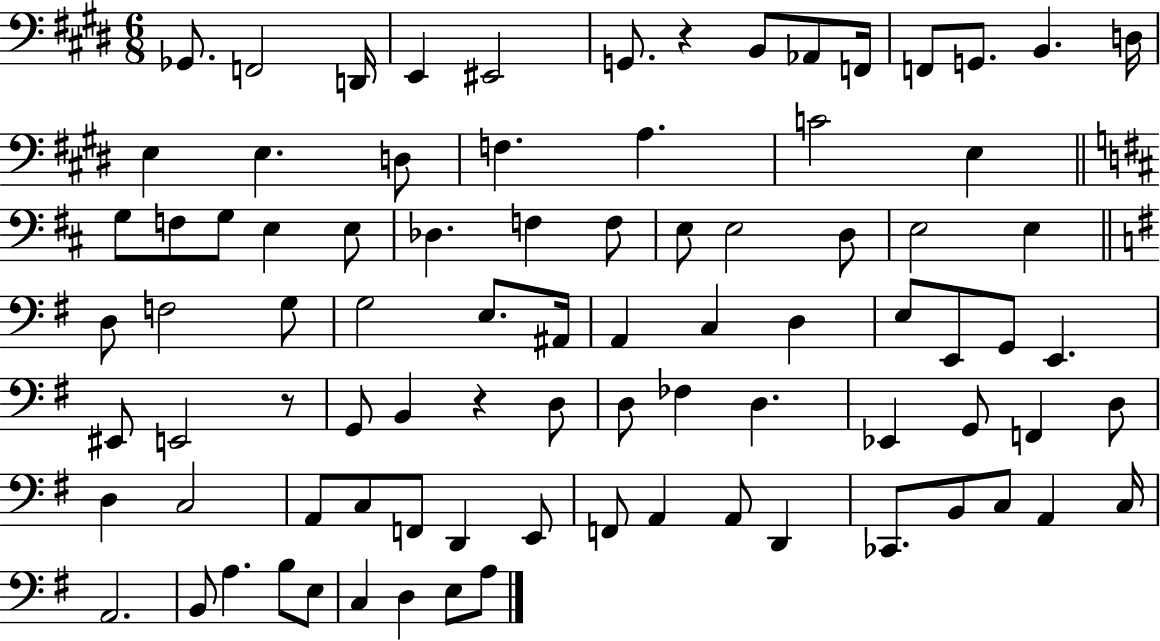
Gb2/e. F2/h D2/s E2/q E#2/h G2/e. R/q B2/e Ab2/e F2/s F2/e G2/e. B2/q. D3/s E3/q E3/q. D3/e F3/q. A3/q. C4/h E3/q G3/e F3/e G3/e E3/q E3/e Db3/q. F3/q F3/e E3/e E3/h D3/e E3/h E3/q D3/e F3/h G3/e G3/h E3/e. A#2/s A2/q C3/q D3/q E3/e E2/e G2/e E2/q. E#2/e E2/h R/e G2/e B2/q R/q D3/e D3/e Fb3/q D3/q. Eb2/q G2/e F2/q D3/e D3/q C3/h A2/e C3/e F2/e D2/q E2/e F2/e A2/q A2/e D2/q Cb2/e. B2/e C3/e A2/q C3/s A2/h. B2/e A3/q. B3/e E3/e C3/q D3/q E3/e A3/e